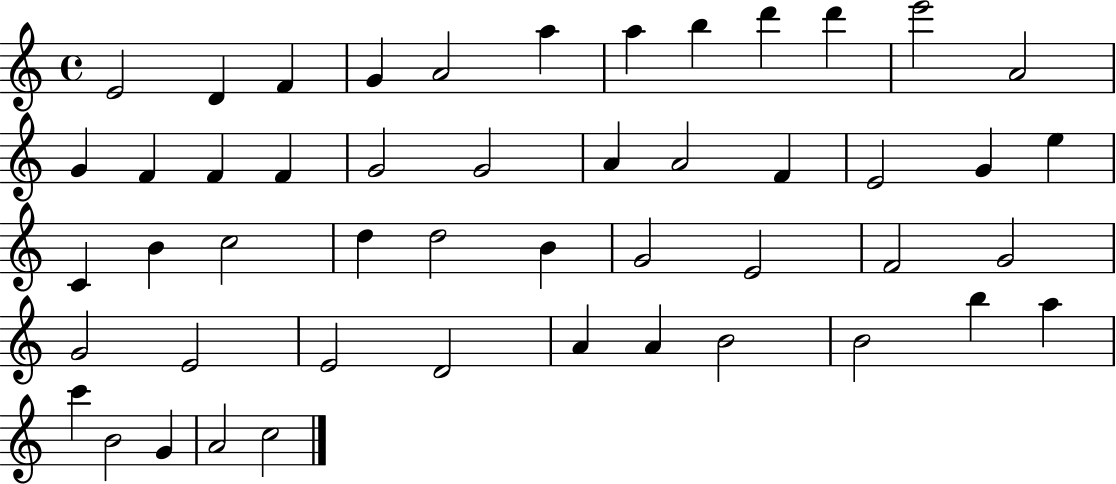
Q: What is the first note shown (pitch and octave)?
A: E4